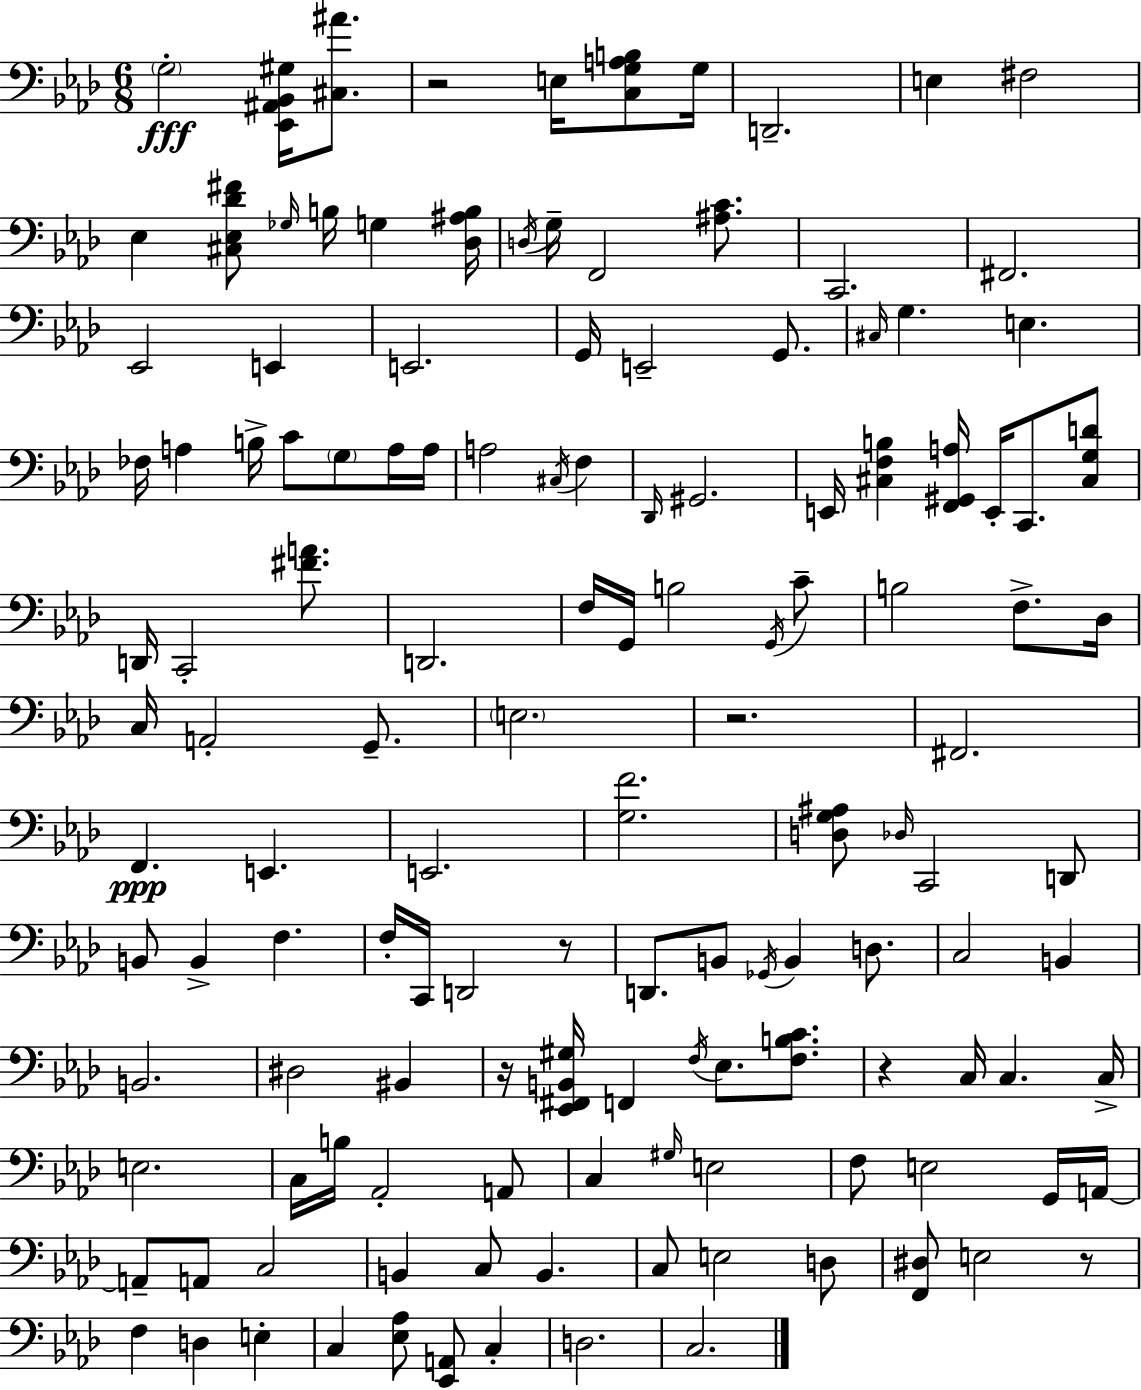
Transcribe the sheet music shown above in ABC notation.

X:1
T:
M:6/8
L:1/8
K:Fm clef=bass
!fff!.G,4 [E,,^A,,B,,^G,]/2 [^C,^A]3/2 | z4 =E,/2 [C,G,=A,=B,] G,/2 | !tenuto!=D,,6 | =E,2 ^F,4 |
E,2 [^C,E,D^F] {_G,/2} =B,/2 =G,2 [D,^A,=B,]/2 | {/=D,/2} !tenuto!G,/2 F,,4 [^A,C]3/2 | C,,6 | ^F,,6 |
E,,4 =E,,2 | =E,,6 | G,,/2 !tenuto!=E,,4 G,,3/2 | {^C,/2} G,3 =E,3 |
_F,/2 =A,2 !accent!=B,/2 C G, =A,/2 =A,/2 | =A,4 {/^C,/2} F,2 | {D,,/2} ^G,,6 | =E,,/2 [^C,F,=B,]2 [F,,^G,,=A,]/2 .=E,,/2 =C,,3/2 [^C,=G,=D] |
=D,,/2 .C,,4 [^F=A]3/2 | =D,,6 | F,/2 G,,/2 =B,4 {/G,,/2} !tenuto!C | =B,4 !accent!F,3/2 D,/2 |
C,/2 .=A,,4 !tenuto!G,,3/2 | =E,6 | z6 | ^F,,6 |
!ppp!F,,3 =E,,3 | =E,,6 | [G,F]6 | [=D,G,^A,] {_D,/2} C,,4 =D,, |
=B,, !accent!=B,,2 F,3 | .F,/2 C,,/2 =D,,4 z | =D,,3/2 =B,, {/_G,,/2} =B,,2 =D,3/2 | C,4 =B,,2 |
=B,,6 | ^D,4 ^B,,2 | z/2 [E,,^F,,=B,,^G,]/2 =F,,2 {/=F,/2} E,3/2 [=F,=B,C]3/2 | z2 C,/2 C,3 !accent!C,/2 |
=E,6 | C,/2 =B,/2 .A,,4 =A,, | C,2 {^G,/2} =E,4 | F, =E,4 G,,/2 =A,,/2- |
!tenuto!=A,, =A,, C,4 | =B,,2 C, =B,,3 | C, =E,4 =D, | [F,,^D,] =E,4 z |
F,2 =D,2 .=E,2 | C,2 [E,A,] [E,,=A,,] .C,2 | =D,6 | C,6 |]